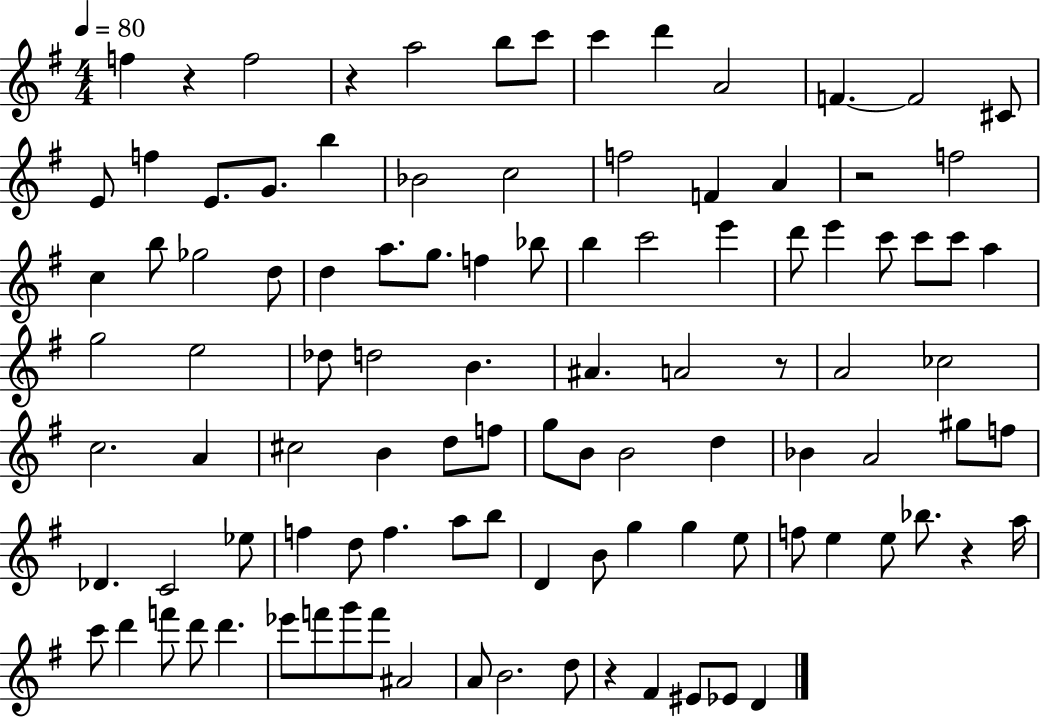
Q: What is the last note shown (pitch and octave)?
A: D4